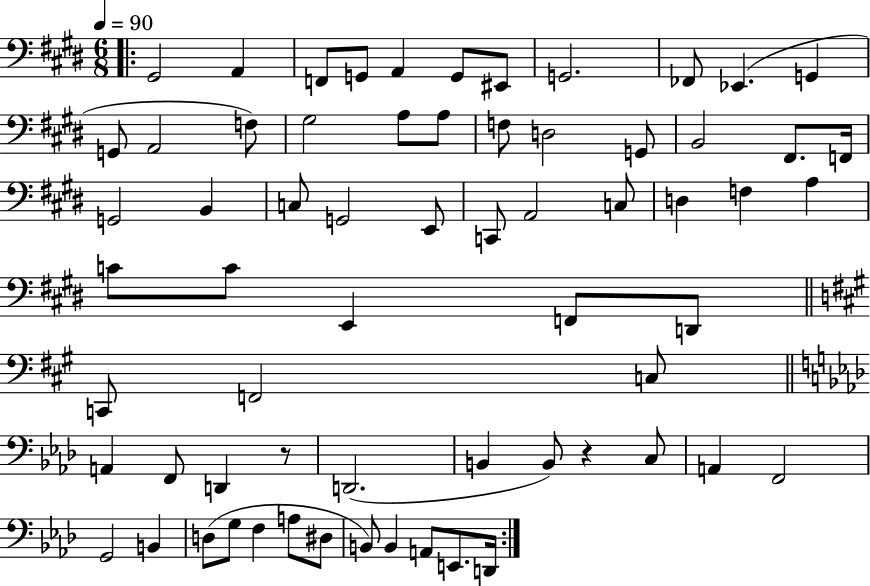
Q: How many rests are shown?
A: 2